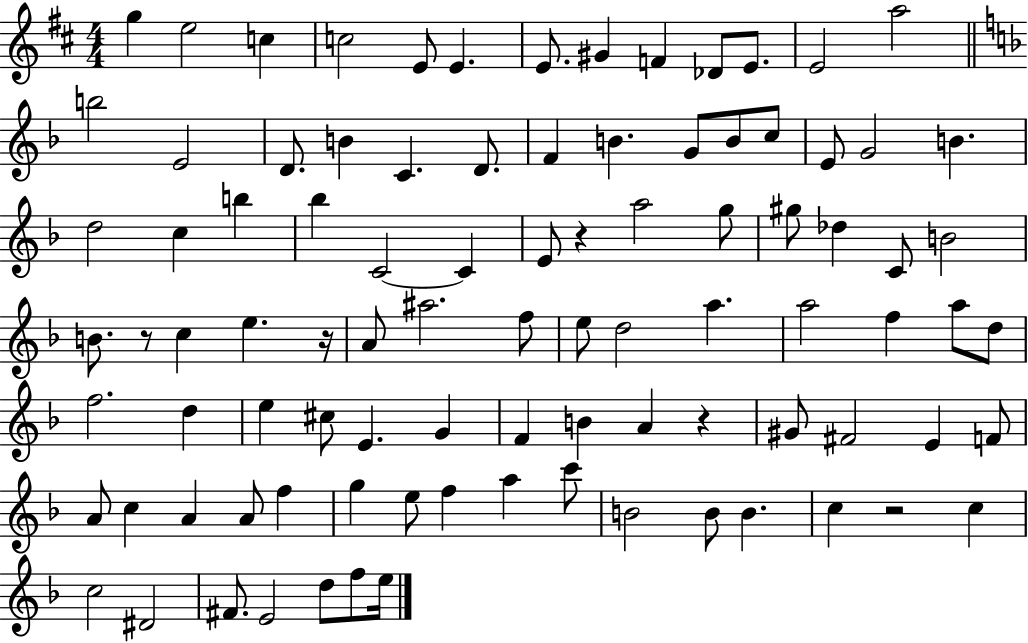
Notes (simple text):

G5/q E5/h C5/q C5/h E4/e E4/q. E4/e. G#4/q F4/q Db4/e E4/e. E4/h A5/h B5/h E4/h D4/e. B4/q C4/q. D4/e. F4/q B4/q. G4/e B4/e C5/e E4/e G4/h B4/q. D5/h C5/q B5/q Bb5/q C4/h C4/q E4/e R/q A5/h G5/e G#5/e Db5/q C4/e B4/h B4/e. R/e C5/q E5/q. R/s A4/e A#5/h. F5/e E5/e D5/h A5/q. A5/h F5/q A5/e D5/e F5/h. D5/q E5/q C#5/e E4/q. G4/q F4/q B4/q A4/q R/q G#4/e F#4/h E4/q F4/e A4/e C5/q A4/q A4/e F5/q G5/q E5/e F5/q A5/q C6/e B4/h B4/e B4/q. C5/q R/h C5/q C5/h D#4/h F#4/e. E4/h D5/e F5/e E5/s